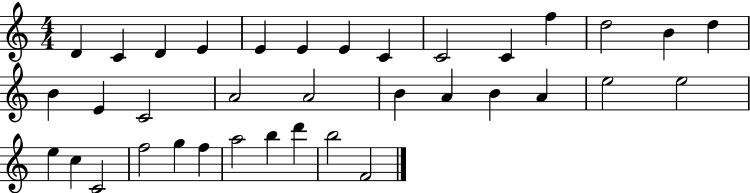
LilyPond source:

{
  \clef treble
  \numericTimeSignature
  \time 4/4
  \key c \major
  d'4 c'4 d'4 e'4 | e'4 e'4 e'4 c'4 | c'2 c'4 f''4 | d''2 b'4 d''4 | \break b'4 e'4 c'2 | a'2 a'2 | b'4 a'4 b'4 a'4 | e''2 e''2 | \break e''4 c''4 c'2 | f''2 g''4 f''4 | a''2 b''4 d'''4 | b''2 f'2 | \break \bar "|."
}